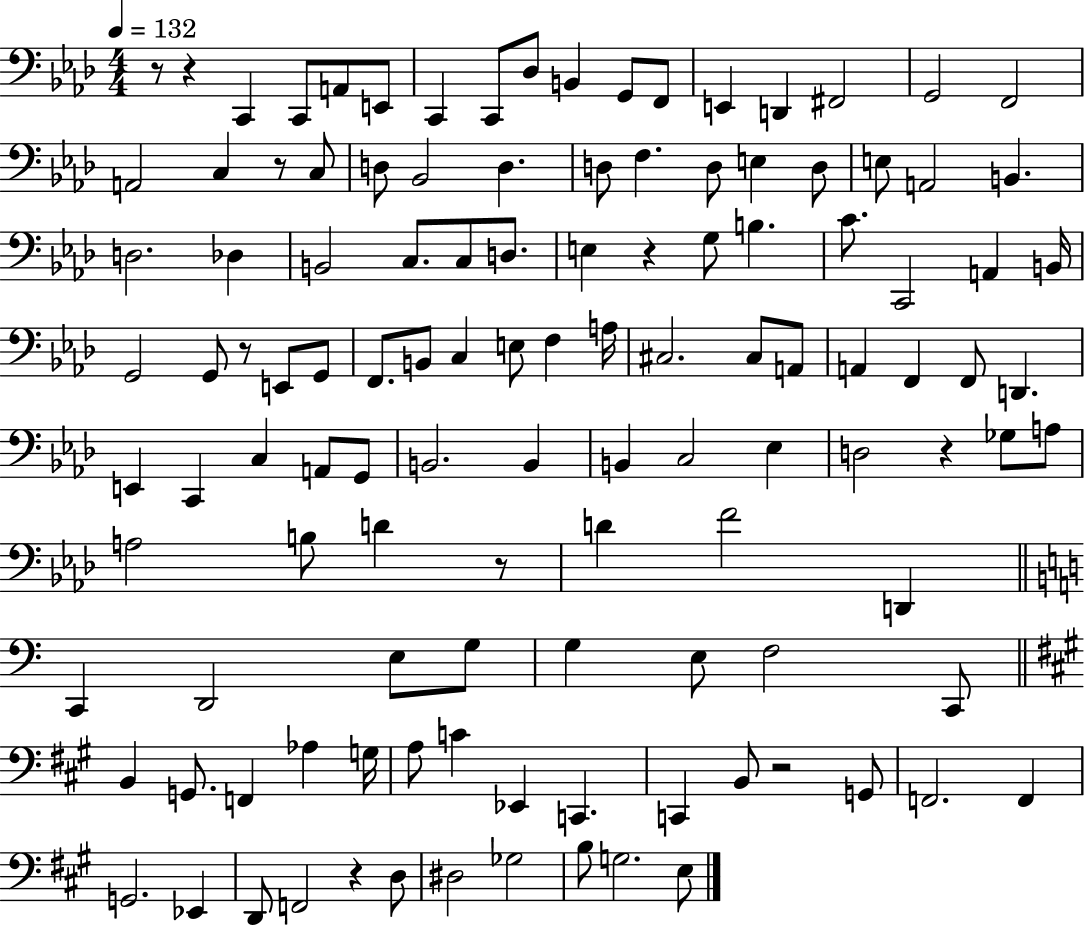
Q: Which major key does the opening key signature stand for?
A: Ab major